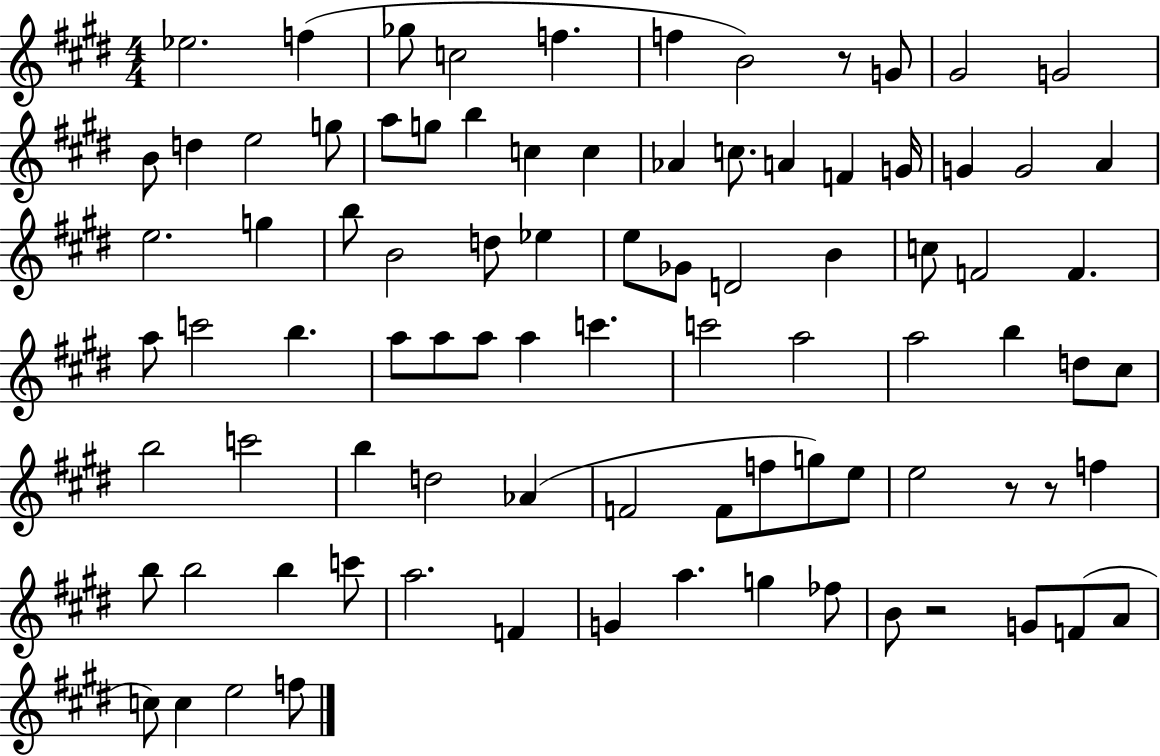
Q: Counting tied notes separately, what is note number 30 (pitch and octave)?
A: B5